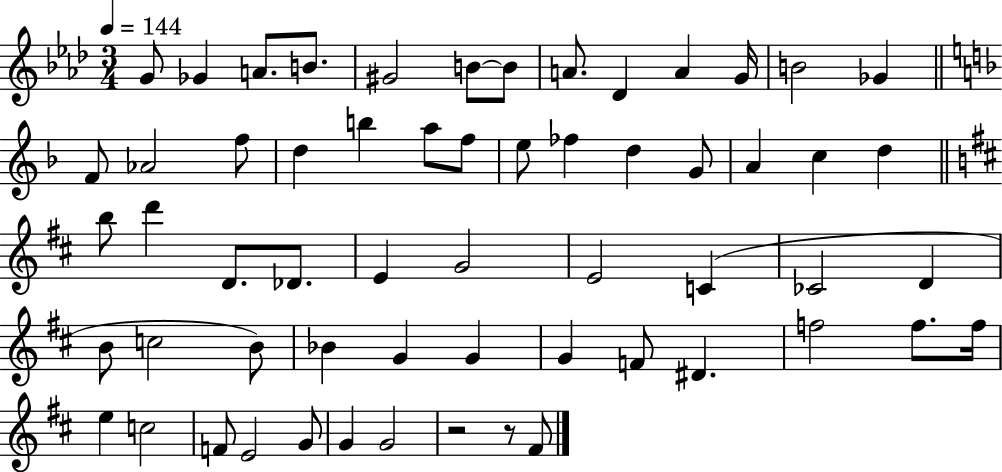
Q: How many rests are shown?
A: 2